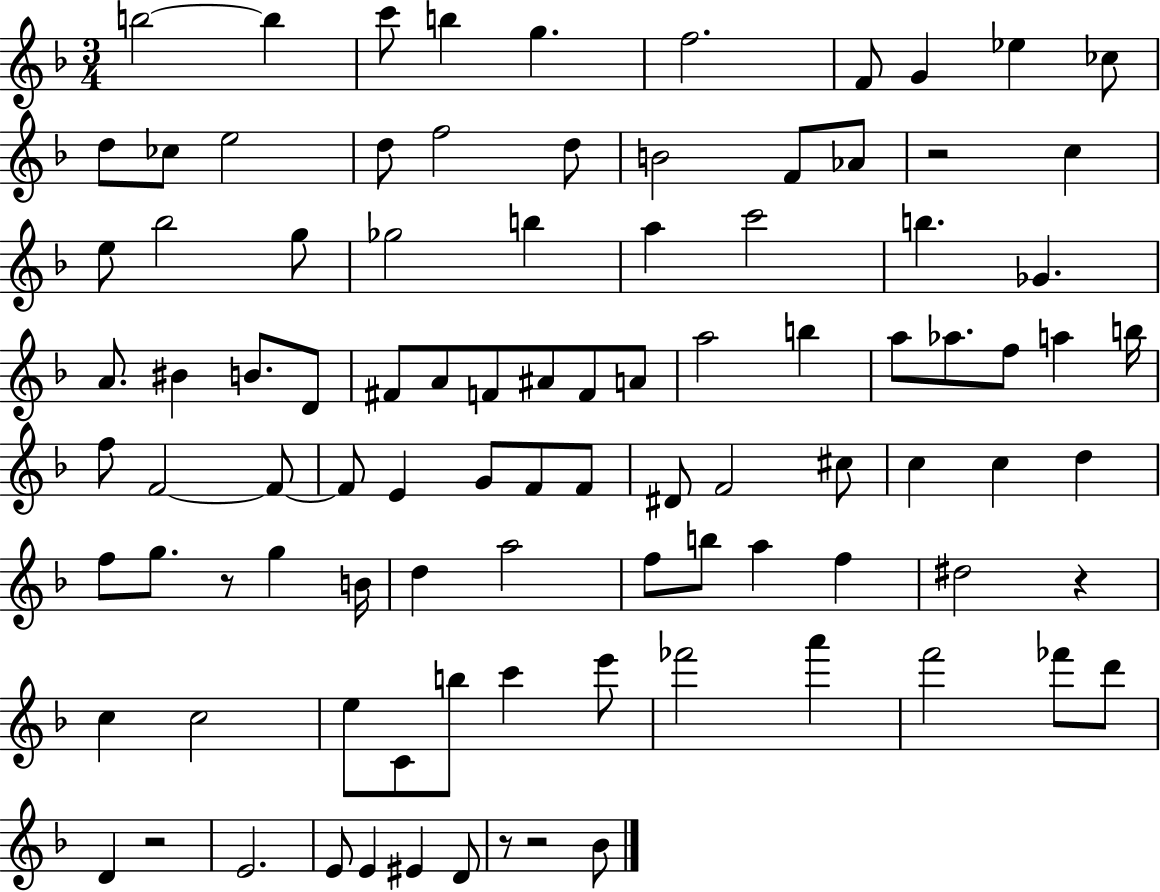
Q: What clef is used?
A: treble